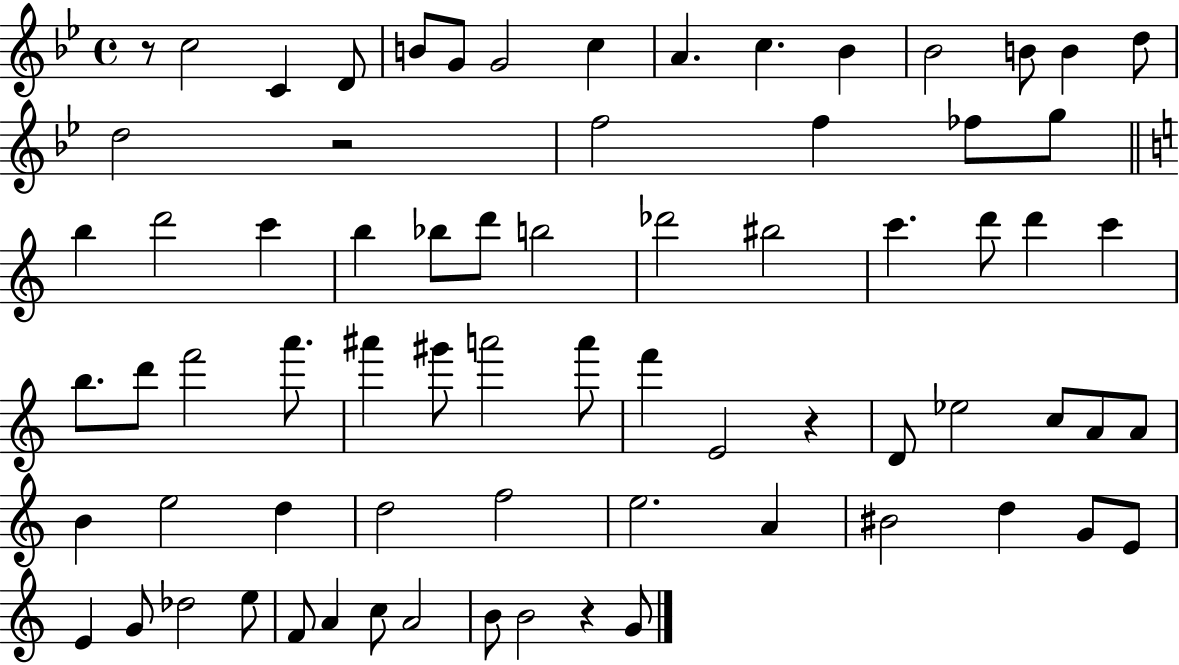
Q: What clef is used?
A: treble